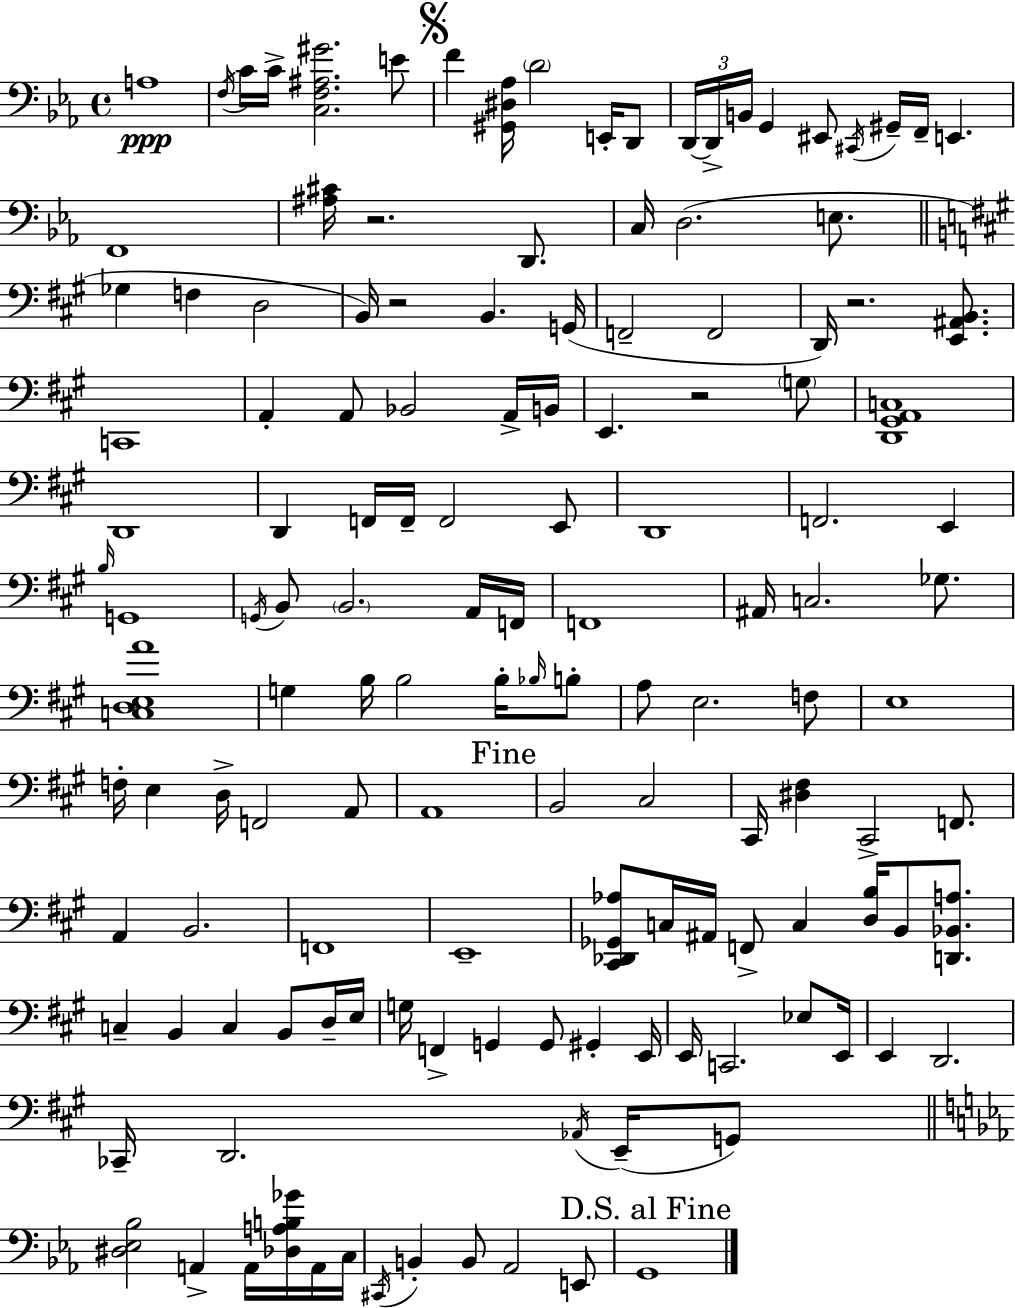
{
  \clef bass
  \time 4/4
  \defaultTimeSignature
  \key ees \major
  a1\ppp | \acciaccatura { f16 } c'16 c'16-> <c f ais gis'>2. e'8 | \mark \markup { \musicglyph "scripts.segno" } f'4 <gis, dis aes>16 \parenthesize d'2 e,16-. d,8 | \tuplet 3/2 { d,16~ d,16-> b,16 } g,4 eis,8 \acciaccatura { cis,16 } gis,16-- f,16-- e,4. | \break f,1 | <ais cis'>16 r2. d,8. | c16 d2.( e8. | \bar "||" \break \key a \major ges4 f4 d2 | b,16) r2 b,4. g,16( | f,2-- f,2 | d,16) r2. <e, ais, b,>8. | \break c,1 | a,4-. a,8 bes,2 a,16-> b,16 | e,4. r2 \parenthesize g8 | <d, gis, a, c>1 | \break d,1 | d,4 f,16 f,16-- f,2 e,8 | d,1 | f,2. e,4 | \break \grace { b16 } g,1 | \acciaccatura { g,16 } b,8 \parenthesize b,2. a,16 f,16 | f,1 | ais,16 c2. ges8. | \break <c d e a'>1 | g4 b16 b2 b16-. \grace { bes16 } b8-. | a8 e2. f8 | e1 | \break f16-. e4 d16-> f,2 a,8 | a,1 | \once \override Score.RehearsalMark.break-visibility = #begin-of-line-invisible \once \override Score.RehearsalMark.self-alignment-X = #RIGHT \mark "Fine" b,2 cis2 | cis,16 <dis fis>4 cis,2-> f,8. | \break a,4 b,2. | f,1 | e,1-- | <cis, des, ges, aes>8 c16 ais,16 f,8-> c4 <d b>16 b,8 <d, bes, a>8. | \break c4-- b,4 c4 b,8 d16-- e16 | g16 f,4-> g,4 g,8 gis,4-. e,16 | e,16 c,2. ees8 e,16 | e,4 d,2. | \break ces,16-- d,2. \acciaccatura { aes,16 }( e,16-- g,8) | \bar "||" \break \key ees \major <dis ees bes>2 a,4-> a,16 <des a b ges'>16 a,16 c16 | \acciaccatura { cis,16 } b,4-. b,8 aes,2 e,8 | g,1 | \once \override Score.RehearsalMark.break-visibility = #begin-of-line-invisible \once \override Score.RehearsalMark.self-alignment-X = #RIGHT \mark "D.S. al Fine" \bar "|."
}